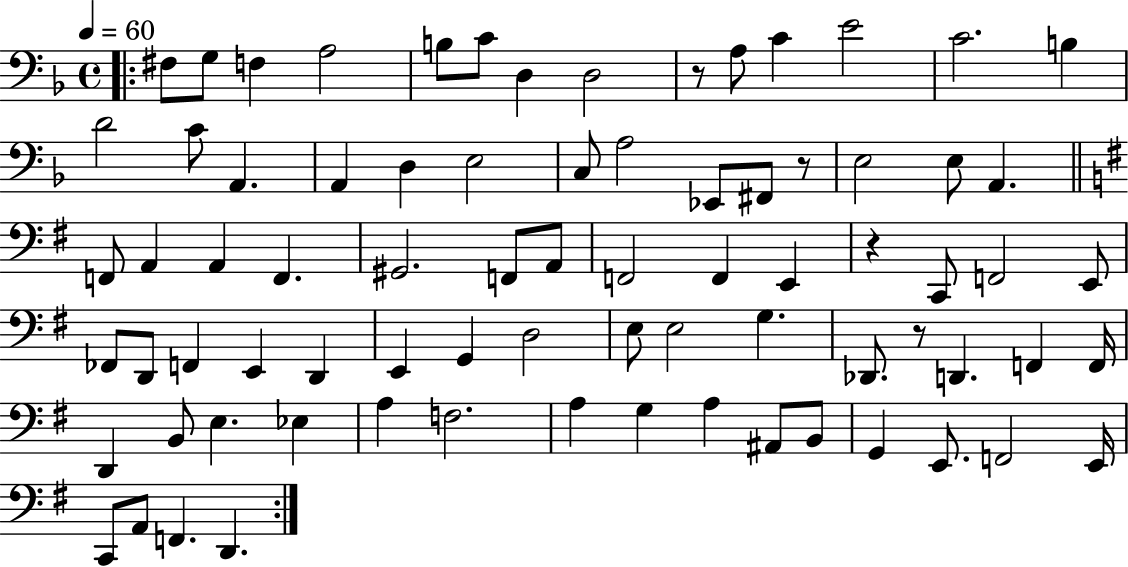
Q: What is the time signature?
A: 4/4